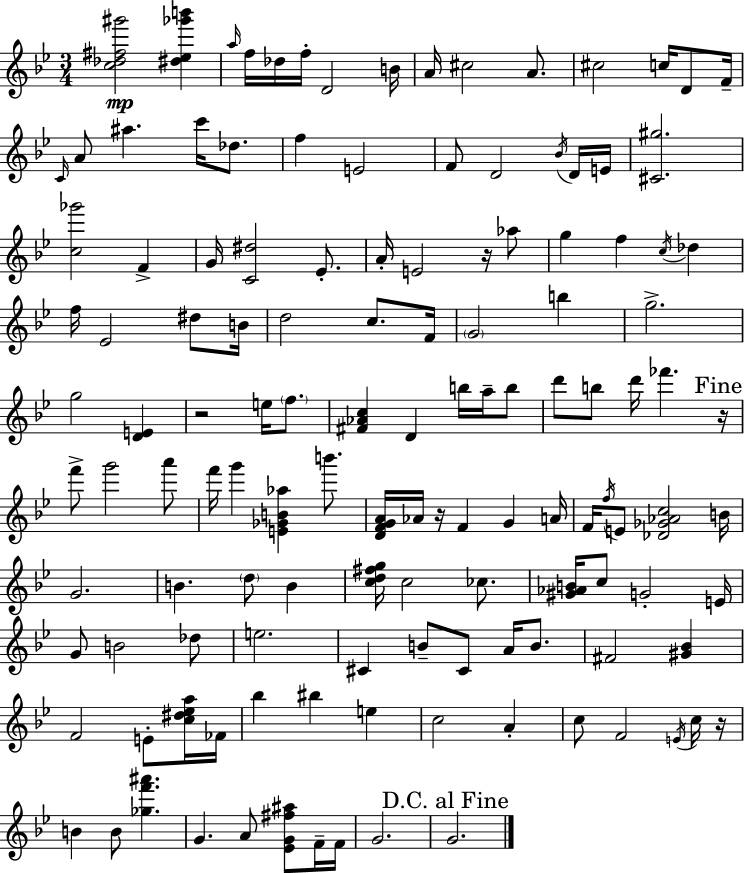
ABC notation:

X:1
T:
M:3/4
L:1/8
K:Bb
!mp![c_d^f^g']4 [^de_g'=b']2 | {a/2} f/2 _d/2 .f/2 =D4 =B/2 | A/2 ^c4 A3/2 | ^c4 =c/2 D !tenuto!F/2 |
{C/2} A ^a3 c'/2 _d3/2 | f2 =E4 | F D4 {/B/2} D/2 =E/2 | [^C^g]6 |
[c_g']4 !accent!F2 | G/2 [C^d]4 .E3/2 | .A/2 =E4 z/2 _a | g2 f2 {/c/2} _d2 |
f/2 E4 ^d =B/2 | d4 c3/2 F/2 | G4 =b2 | !accent!g6 |
g4 [D=E]2 | z4 =e/2 f3/2 | [^F_Ac]2 D2 =b/2 !tenuto!=a/2 =b | d' =b d'/2 _f'3 z/2 "^Fine"|
!accent!f' g'4 a' | f'/2 g'2 [=E_G=B_a]2 =b'3/2 | [DFGA]/2 _A/2 z/2 F2 G2 =A/2 | F/2 {/f/2} =E [_D_G_Ac]4 =B/2 |
G6 | =B3 d =B2 | [cd^fg]/2 c4 _c3/2 | [^G_A=B]/2 c .=G4 =E/2 |
G =B4 _d | =e6 | ^C2 !tenuto!=B ^C A/2 =B3/2 | ^F4 [^GB]2 |
F4 .=E [c^d_ea]/2 _F/2 | b2 ^b2 =e2 | c4 .A2 | c F4 {/=E/2} c/2 z/2 |
=B2 =B [_gf'^a']3 | G3 A [EG^f^a] !tenuto!=F/2 =F/2 | G6 | G6 "^D.C. al Fine"|]